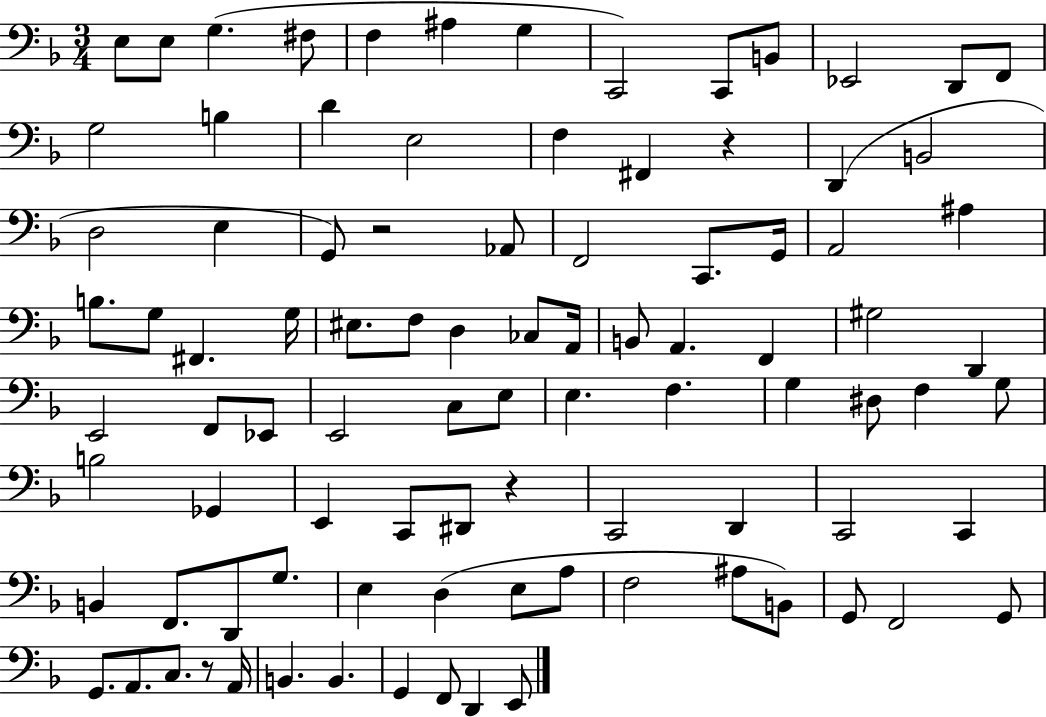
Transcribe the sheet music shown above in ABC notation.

X:1
T:
M:3/4
L:1/8
K:F clef=bass
E, E, (G,3 ^F, | F,2 ^A,2 G,2 | C,,4) C,, =B,, | _E,,4 D,, F,, |
G,4 =B,2 | D2 E,4 | F,2 ^F,,2 z2 | (D,,2 =B,,4 |
D,4 E,2 | G,,) z4 _A,, | F,,4 C,,3/2 G,,/2 | A,,4 ^A,2 |
=B,3/2 G, ^F,,3 G,/2 | ^E,3/2 F, D,2 _C, A,,/2 | =B,, A,,3 F,,2 | ^G,4 D,,2 |
E,,4 F,, _E,, | E,,4 C, E, | E,3 F,3 | G,2 ^D, F,2 G, |
=B,4 _G,,2 | E,,2 C,, ^D,, z2 | C,,4 D,,2 | C,,4 C,,2 |
=B,,2 F,,3/2 D,, G,3/2 | E,2 (D,2 E, A, | F,4 ^A, =B,,) | G,, F,,4 G,, |
G,,3/2 A,,3/2 C,3/2 z A,,/2 | =B,,3 =B,,3 | G,,2 F,, D,,2 E,, |]